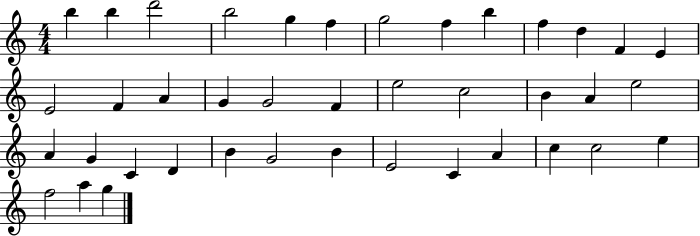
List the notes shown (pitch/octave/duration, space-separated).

B5/q B5/q D6/h B5/h G5/q F5/q G5/h F5/q B5/q F5/q D5/q F4/q E4/q E4/h F4/q A4/q G4/q G4/h F4/q E5/h C5/h B4/q A4/q E5/h A4/q G4/q C4/q D4/q B4/q G4/h B4/q E4/h C4/q A4/q C5/q C5/h E5/q F5/h A5/q G5/q